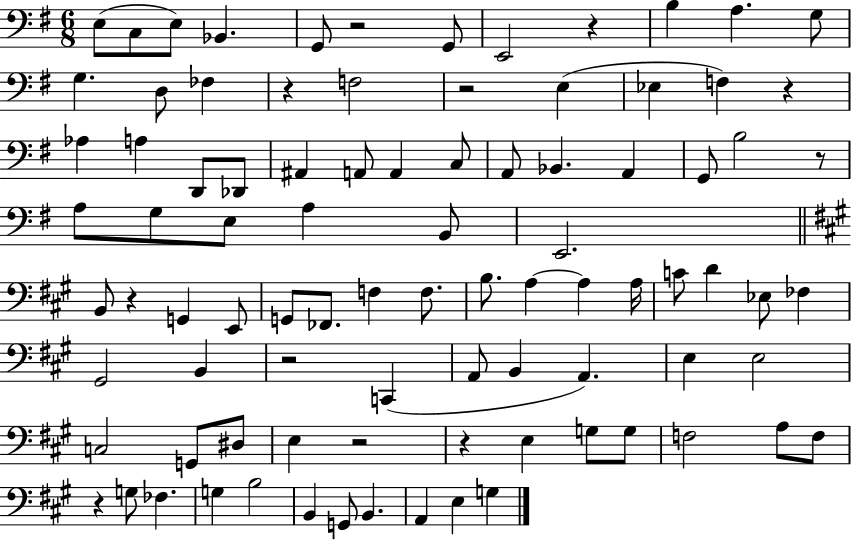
X:1
T:
M:6/8
L:1/8
K:G clef=bass
(E, C, E,) _B,,3 | G,, z4 G,, | E,,4 z2 | B,2 A,3 G, |
G,3 D, _F,2 | z2 =F,4 | z4 (E,2 | _E,2 =F,2) z2 |
_A,2 =A,2 D,, _D,, | ^A,,2 =A,, =A,,2 C, | A,, _B,,3 A,,2 | G,, B,4 z |
A, G, E, A,2 B,, | E,,6 ||
K:A clef=bass
B,, z2 =G,,2 E,, | =G,, _F,,3/2 =F,2 =F,3/2 | B,3/2 A,2- A,2 A,/2 | =C D2 _E, _F,2 |
G,,4 B,,2 | z4 (=C,,2 | A,, B,,2 A,,3) | E,2 E,4 |
=C,4 =G,, ^D, | E,2 z4 | z2 E,2 =G, =G, | =F,4 A, =F, |
z2 =G, _F,3 | =G,2 B,4 | B,,2 =G,, B,,3 | A,,2 E,2 =G,2 |]